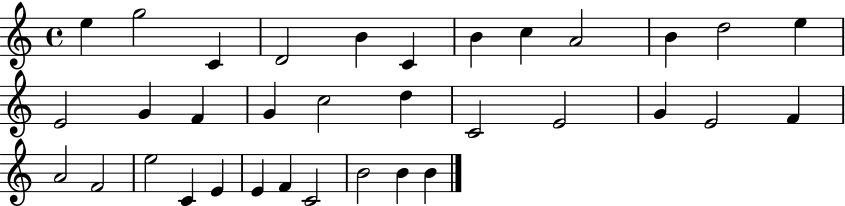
{
  \clef treble
  \time 4/4
  \defaultTimeSignature
  \key c \major
  e''4 g''2 c'4 | d'2 b'4 c'4 | b'4 c''4 a'2 | b'4 d''2 e''4 | \break e'2 g'4 f'4 | g'4 c''2 d''4 | c'2 e'2 | g'4 e'2 f'4 | \break a'2 f'2 | e''2 c'4 e'4 | e'4 f'4 c'2 | b'2 b'4 b'4 | \break \bar "|."
}